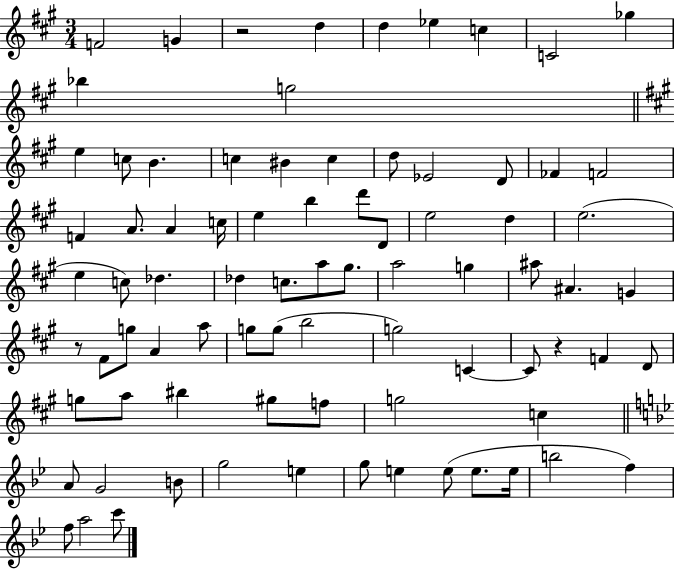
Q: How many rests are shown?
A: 3